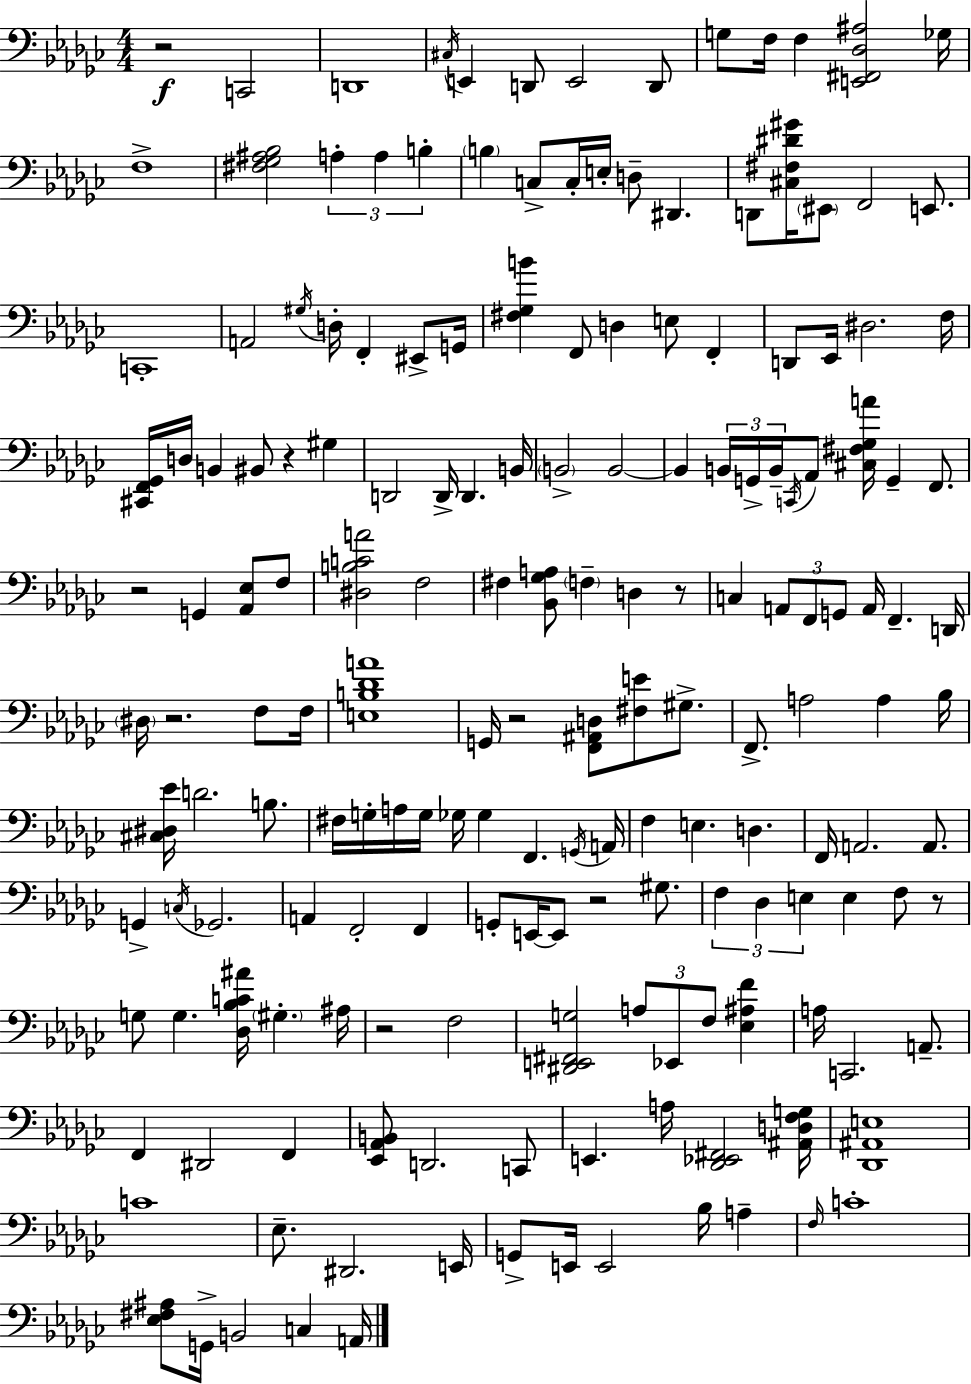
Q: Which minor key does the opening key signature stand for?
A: Eb minor